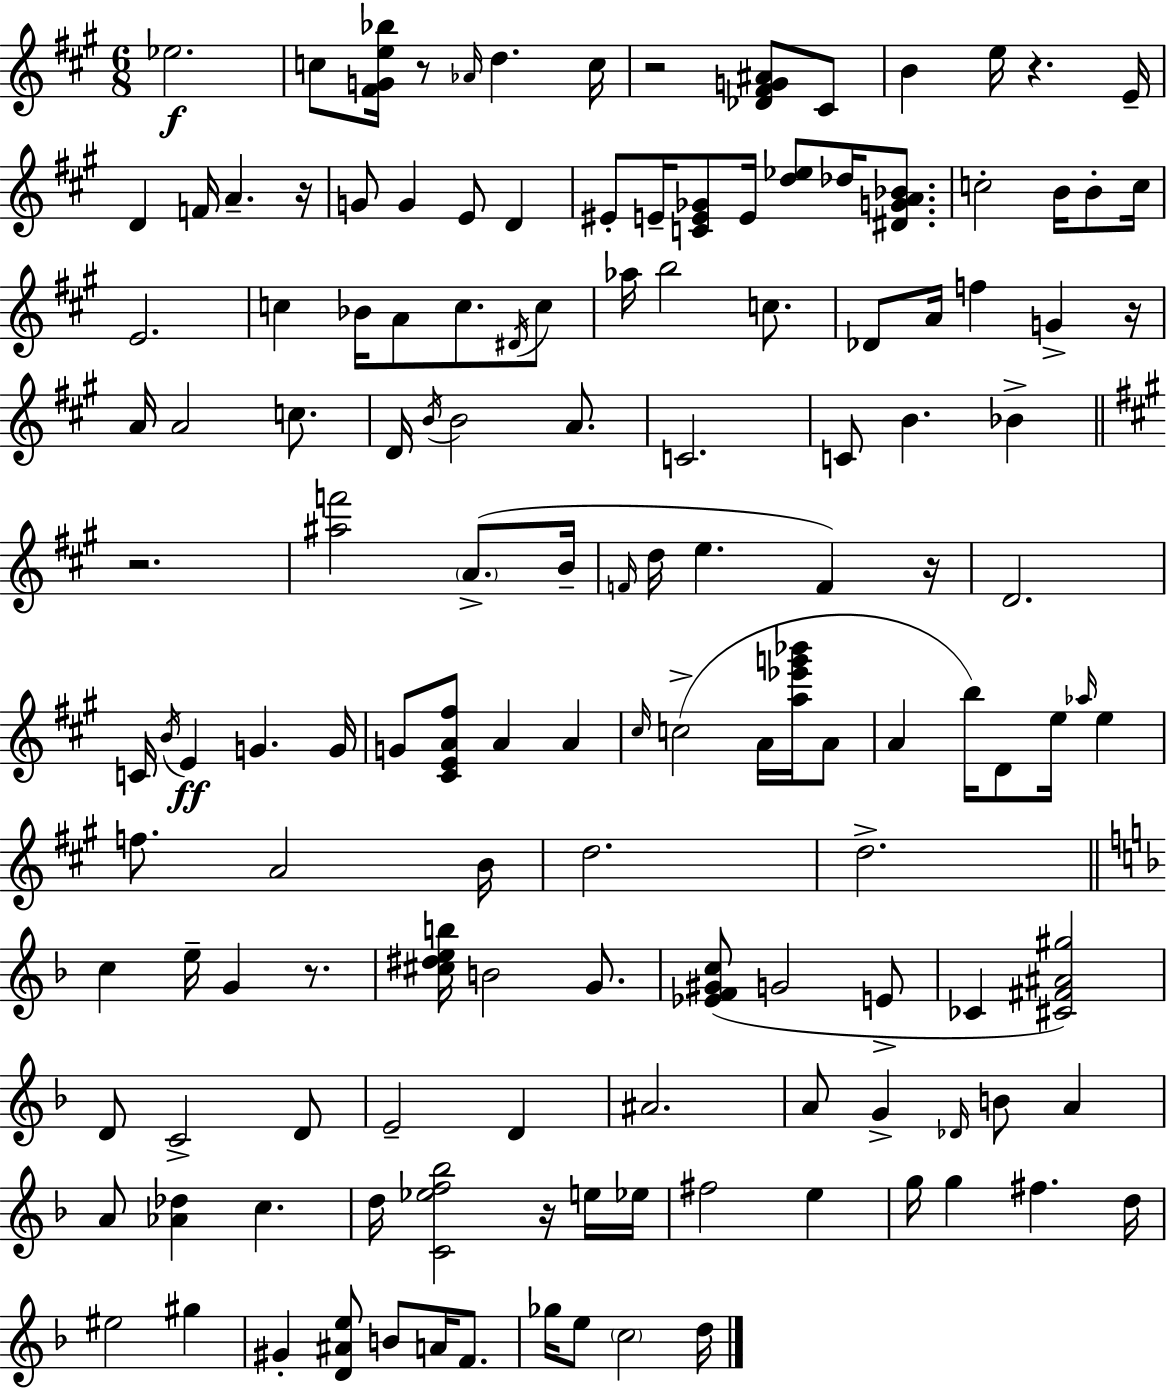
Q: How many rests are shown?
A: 9